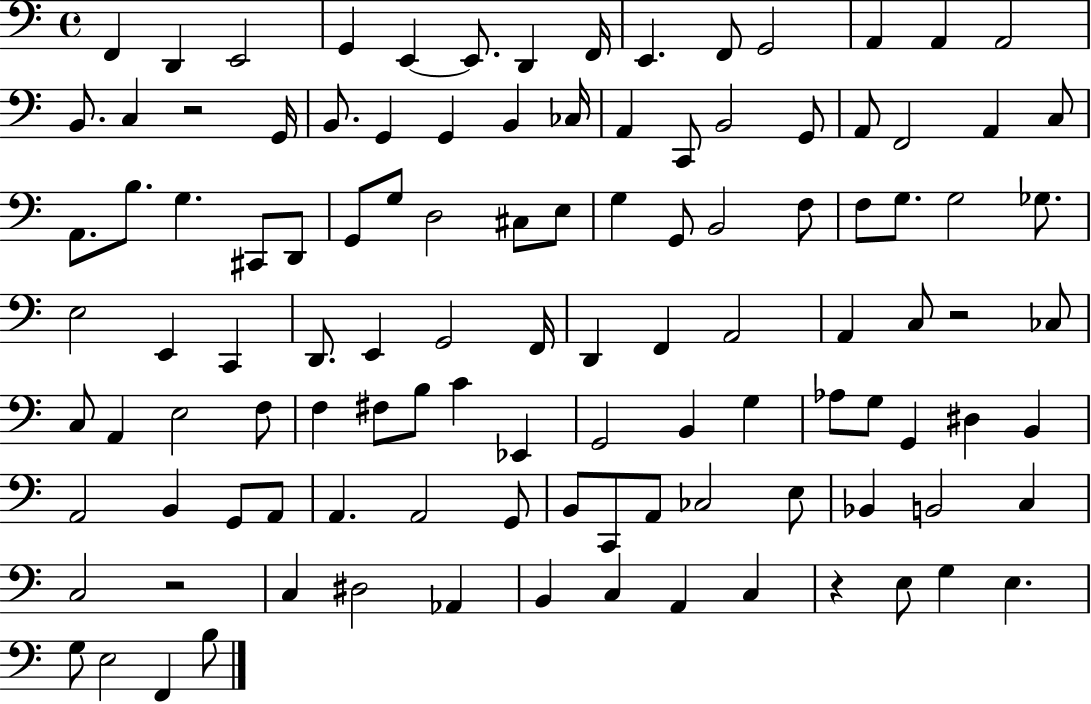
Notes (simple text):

F2/q D2/q E2/h G2/q E2/q E2/e. D2/q F2/s E2/q. F2/e G2/h A2/q A2/q A2/h B2/e. C3/q R/h G2/s B2/e. G2/q G2/q B2/q Cb3/s A2/q C2/e B2/h G2/e A2/e F2/h A2/q C3/e A2/e. B3/e. G3/q. C#2/e D2/e G2/e G3/e D3/h C#3/e E3/e G3/q G2/e B2/h F3/e F3/e G3/e. G3/h Gb3/e. E3/h E2/q C2/q D2/e. E2/q G2/h F2/s D2/q F2/q A2/h A2/q C3/e R/h Cb3/e C3/e A2/q E3/h F3/e F3/q F#3/e B3/e C4/q Eb2/q G2/h B2/q G3/q Ab3/e G3/e G2/q D#3/q B2/q A2/h B2/q G2/e A2/e A2/q. A2/h G2/e B2/e C2/e A2/e Cb3/h E3/e Bb2/q B2/h C3/q C3/h R/h C3/q D#3/h Ab2/q B2/q C3/q A2/q C3/q R/q E3/e G3/q E3/q. G3/e E3/h F2/q B3/e